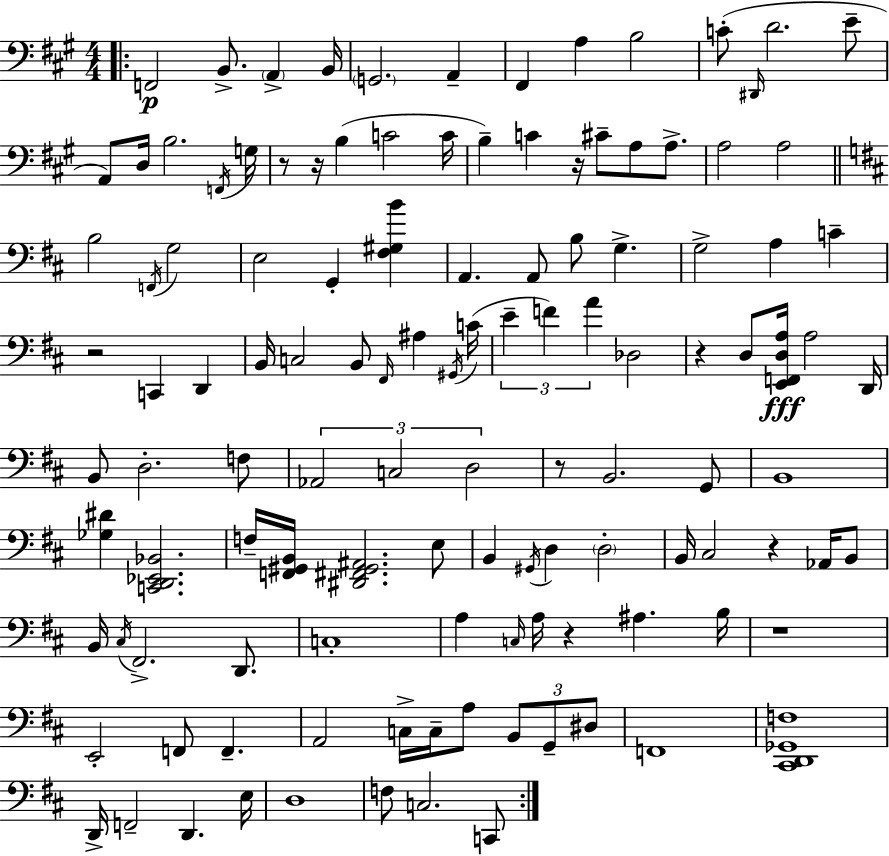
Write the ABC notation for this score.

X:1
T:
M:4/4
L:1/8
K:A clef=bass
|: !p!=F,,4 !accent!B,,3/2 !accent!A,,2 B,,/2 | =G,,6 !tenuto!A,,2 | F,,2 A,2 B,4 | (.=C {^D,,/2} =D6 !tenuto!E |
A,,) D,/2 B,6 {/=F,,/2} =G,/2 | z z/2 (B,2 =C4 =C/2 | !tenuto!B,2) =C2 z/2 !tenuto!^C A, !accent!A,3/2 | A,4 A,4 ||
K:D clef=bass
B,4 {/=F,,/2} G,4 | E,4 .G,,2 [F,^G,B]2 | A,,3 A,, B, !accent!G,3 | !accent!G,4 A,2 !tenuto!=C2 |
z4 =C,,2 D,,2 | B,,/2 =C,4 B,, {F,,/2} ^A,2 {/^G,,/2} (=C/2 | (3!tenuto!E2 =F2) A2 _D,4 | z2 D, !fff![E,,=F,,D,A,]/2 A,4 D,,/2 |
B,, .D,6 =F, | (3_A,,4 =C,4 D,4 | z B,,6 G,, | B,,8 |
[_G,^D]2 [=C,,=D,,_E,,_B,,]6 | !tenuto!=F,/2 [=F,,^G,,B,,]/2 [^D,,^F,,^G,,^A,,]6 E, | B,,2 {/^G,,/2} D,2 .D,4 | B,,/2 C,4 z2 _A,,/2 B,, |
B,,/2 {/C,/2} !accent!F,,6 D,,3/2 | .=C,8 | A,2 {=C,/2} A,/2 z2 ^A,3 B,/2 | z8 |
.E,,4 =F,, !tenuto!=F,,3 | A,,4 !accent!=C,/2 !tenuto!=C,/2 A, (3B,, !tenuto!G,, ^D, | =F,,8 | [C,,D,,_G,,=F,]8 |
!accent!D,,/2 !tenuto!=F,,4 D,,3 E,/2 | D,8 | =F, =C,6 =C,, :|